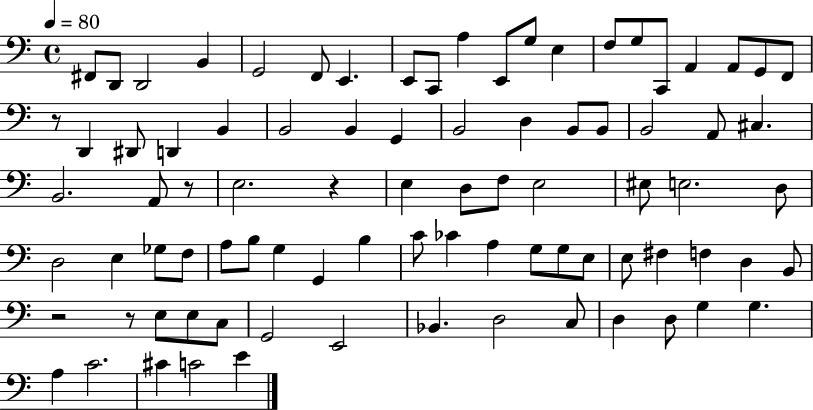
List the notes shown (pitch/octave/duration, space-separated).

F#2/e D2/e D2/h B2/q G2/h F2/e E2/q. E2/e C2/e A3/q E2/e G3/e E3/q F3/e G3/e C2/e A2/q A2/e G2/e F2/e R/e D2/q D#2/e D2/q B2/q B2/h B2/q G2/q B2/h D3/q B2/e B2/e B2/h A2/e C#3/q. B2/h. A2/e R/e E3/h. R/q E3/q D3/e F3/e E3/h E#3/e E3/h. D3/e D3/h E3/q Gb3/e F3/e A3/e B3/e G3/q G2/q B3/q C4/e Cb4/q A3/q G3/e G3/e E3/e E3/e F#3/q F3/q D3/q B2/e R/h R/e E3/e E3/e C3/e G2/h E2/h Bb2/q. D3/h C3/e D3/q D3/e G3/q G3/q. A3/q C4/h. C#4/q C4/h E4/q